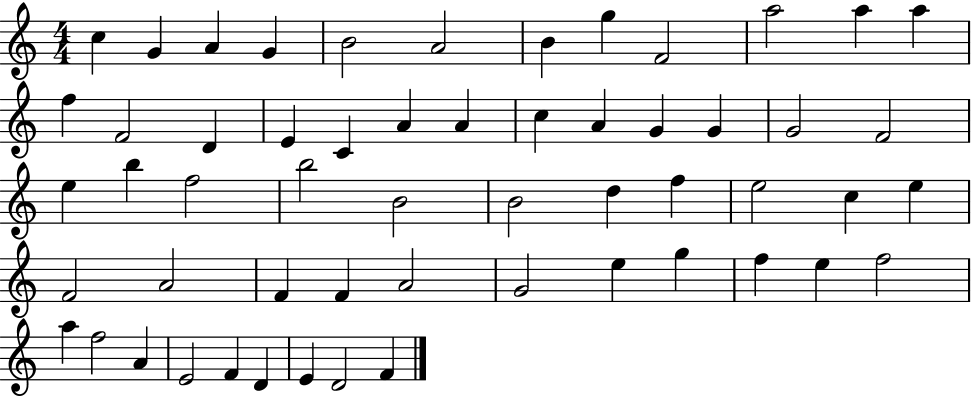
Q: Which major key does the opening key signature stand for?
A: C major